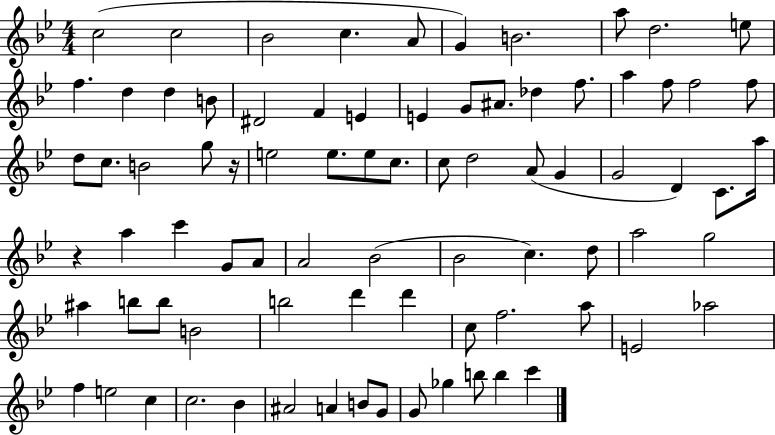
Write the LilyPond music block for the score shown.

{
  \clef treble
  \numericTimeSignature
  \time 4/4
  \key bes \major
  c''2( c''2 | bes'2 c''4. a'8 | g'4) b'2. | a''8 d''2. e''8 | \break f''4. d''4 d''4 b'8 | dis'2 f'4 e'4 | e'4 g'8 ais'8. des''4 f''8. | a''4 f''8 f''2 f''8 | \break d''8 c''8. b'2 g''8 r16 | e''2 e''8. e''8 c''8. | c''8 d''2 a'8( g'4 | g'2 d'4) c'8. a''16 | \break r4 a''4 c'''4 g'8 a'8 | a'2 bes'2( | bes'2 c''4.) d''8 | a''2 g''2 | \break ais''4 b''8 b''8 b'2 | b''2 d'''4 d'''4 | c''8 f''2. a''8 | e'2 aes''2 | \break f''4 e''2 c''4 | c''2. bes'4 | ais'2 a'4 b'8 g'8 | g'8 ges''4 b''8 b''4 c'''4 | \break \bar "|."
}